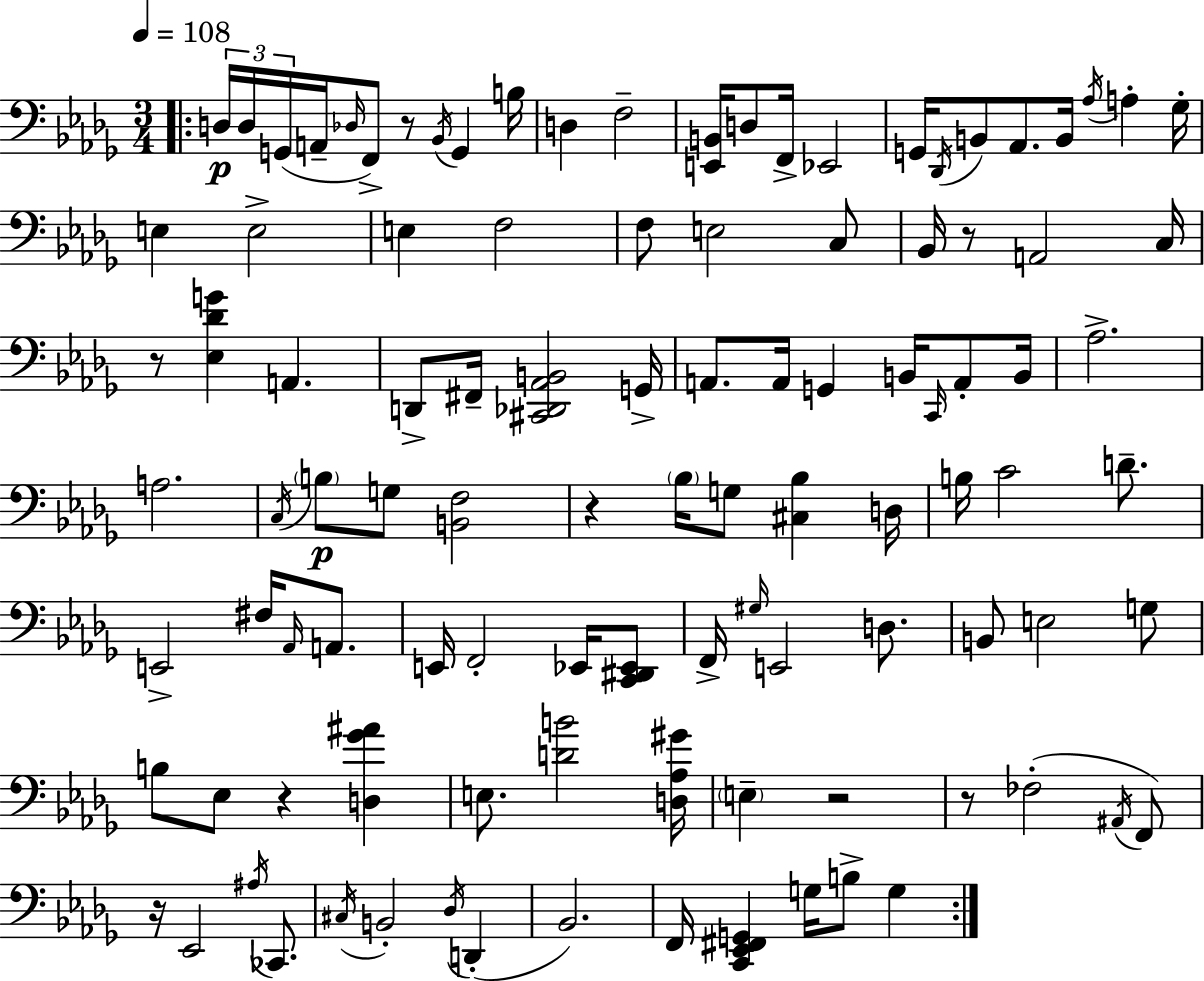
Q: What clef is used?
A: bass